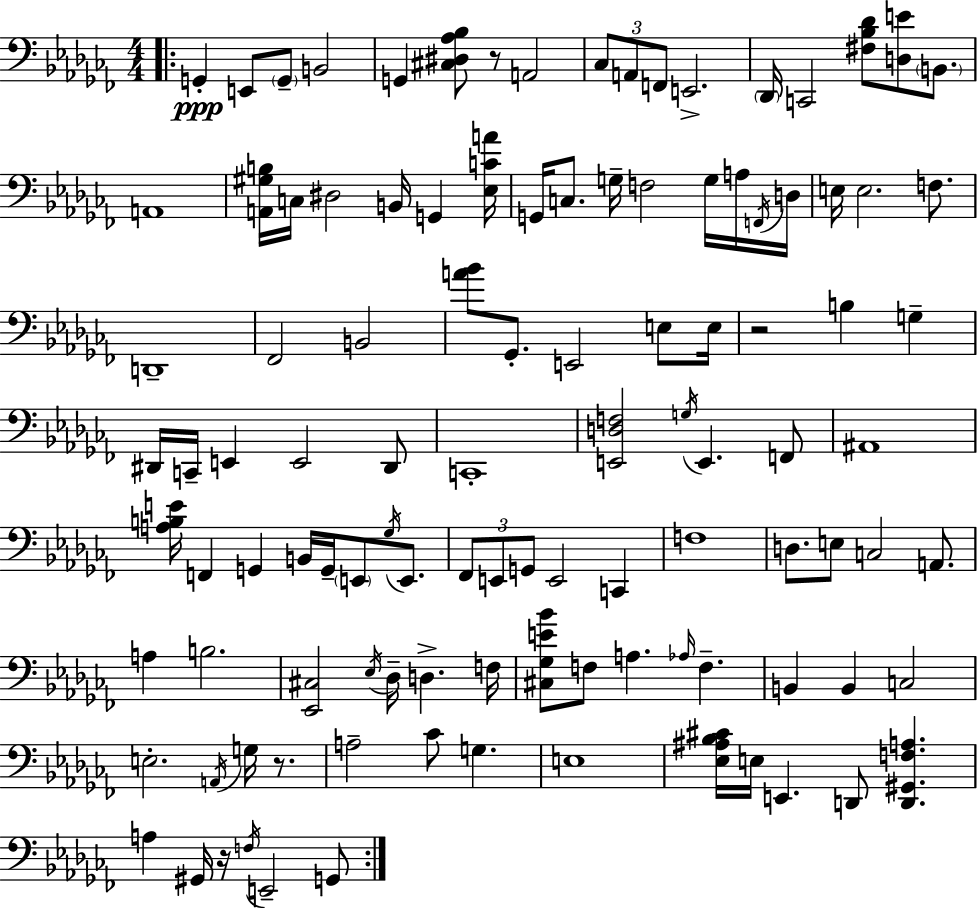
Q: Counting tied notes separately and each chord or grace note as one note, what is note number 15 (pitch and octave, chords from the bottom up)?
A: [D3,E4]